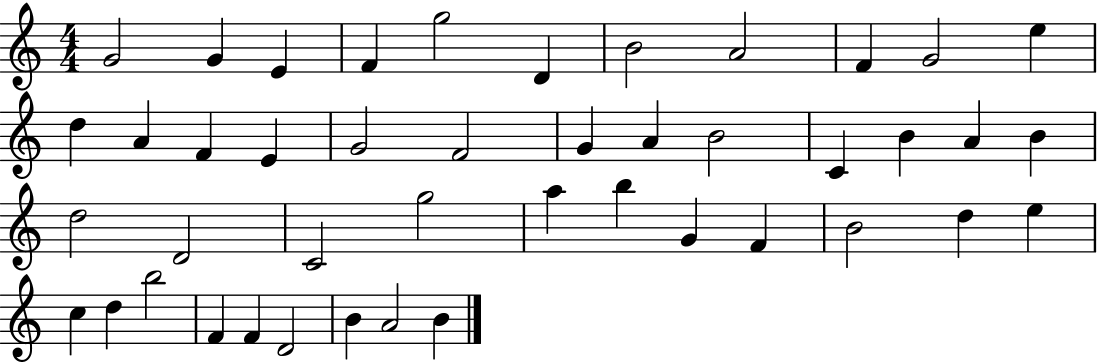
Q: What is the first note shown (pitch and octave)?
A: G4